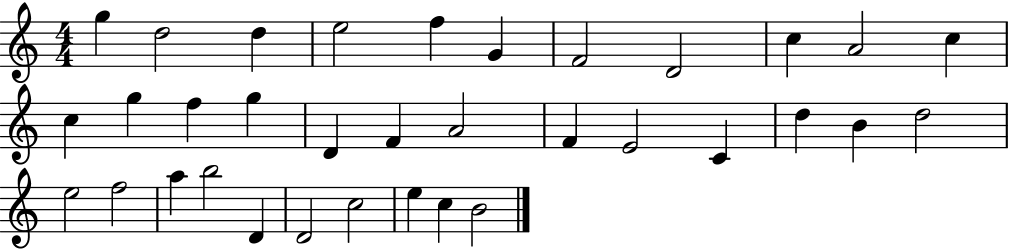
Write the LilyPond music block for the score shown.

{
  \clef treble
  \numericTimeSignature
  \time 4/4
  \key c \major
  g''4 d''2 d''4 | e''2 f''4 g'4 | f'2 d'2 | c''4 a'2 c''4 | \break c''4 g''4 f''4 g''4 | d'4 f'4 a'2 | f'4 e'2 c'4 | d''4 b'4 d''2 | \break e''2 f''2 | a''4 b''2 d'4 | d'2 c''2 | e''4 c''4 b'2 | \break \bar "|."
}